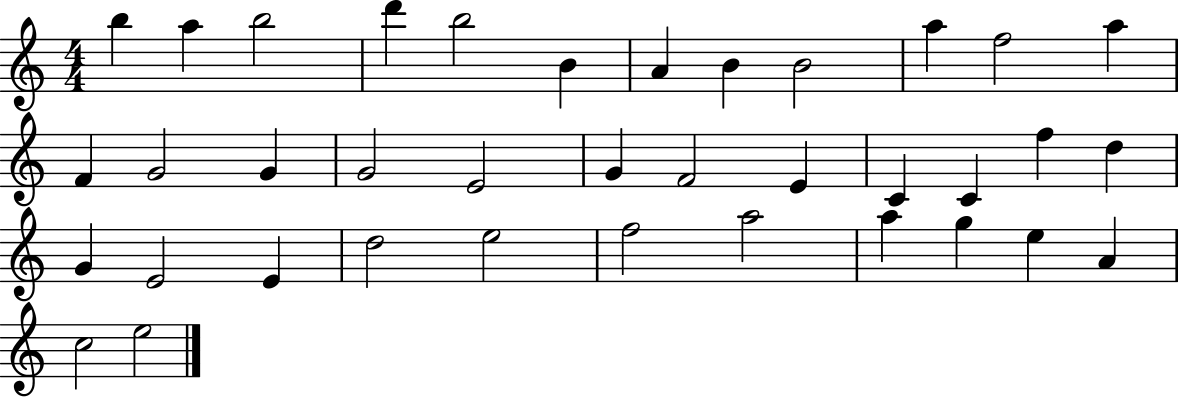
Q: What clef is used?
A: treble